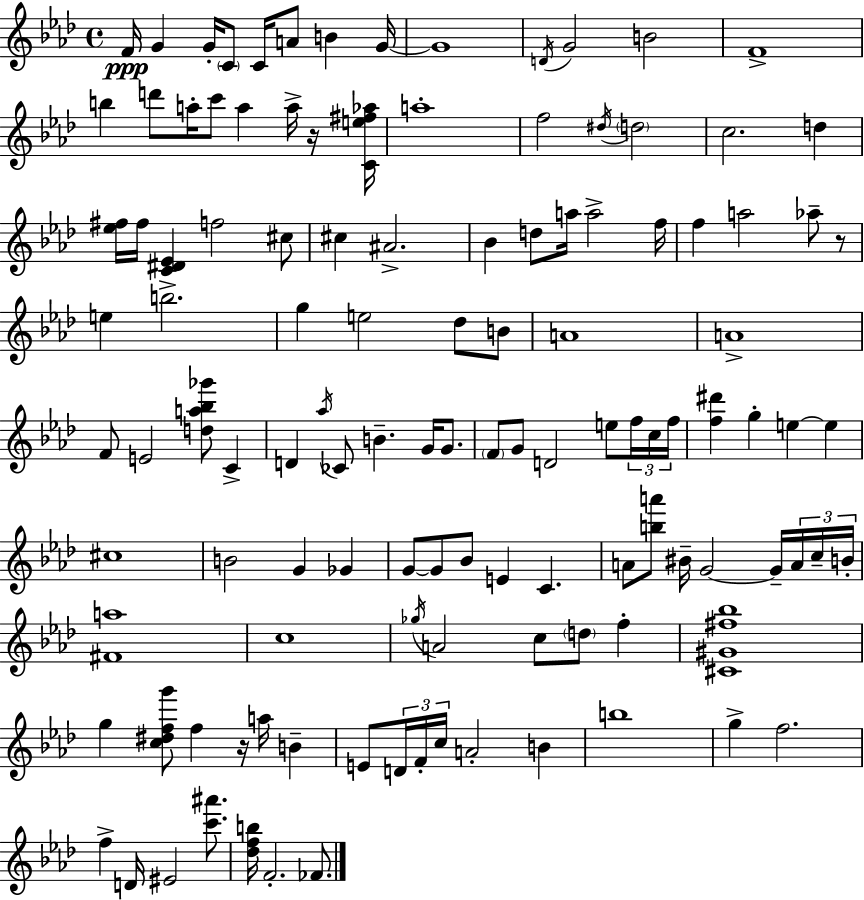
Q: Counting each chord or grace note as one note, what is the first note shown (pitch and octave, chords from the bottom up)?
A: F4